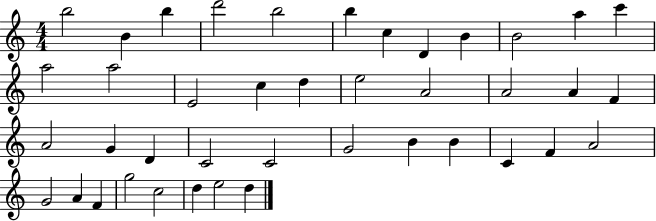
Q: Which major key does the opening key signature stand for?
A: C major